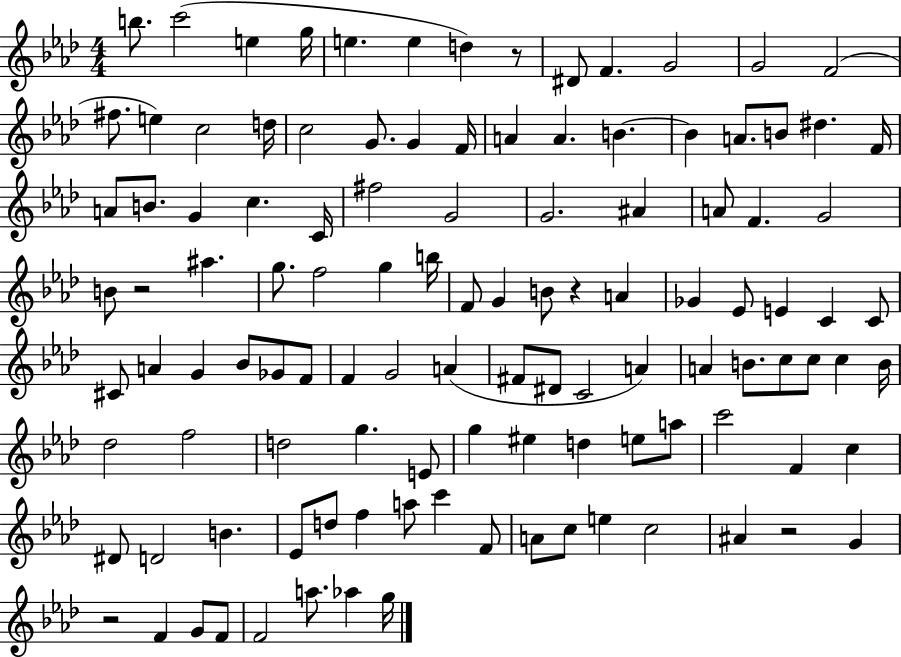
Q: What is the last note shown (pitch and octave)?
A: G5